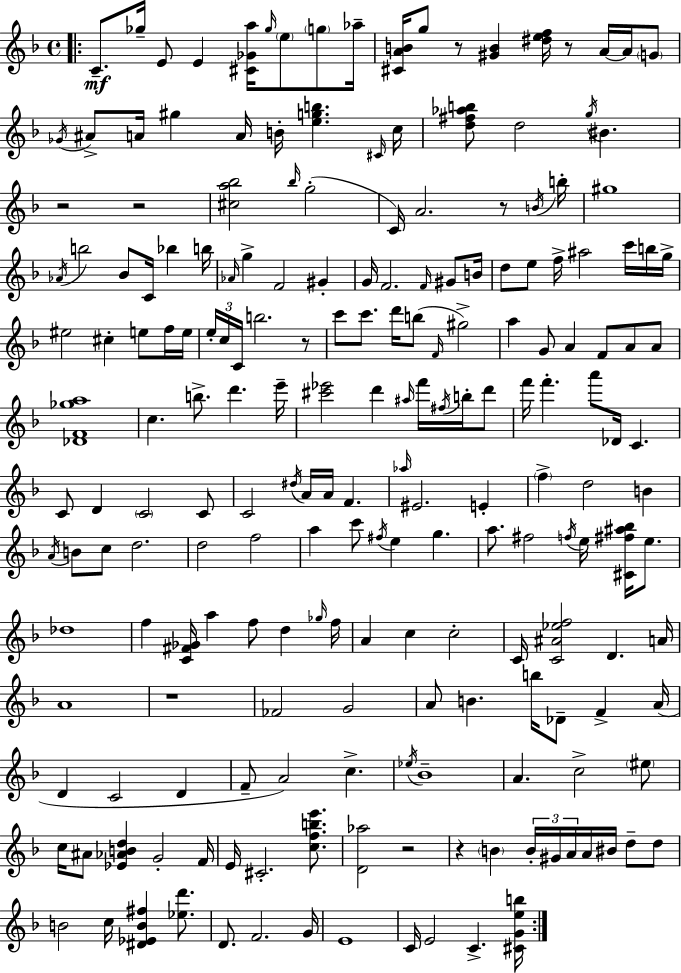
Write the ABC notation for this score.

X:1
T:
M:C
L:1/8
K:F
|: !mf!!tenuto!C3/2 !tenuto!_g/2 E E2 [^C_Ga]/2 {_g/2} e =g !tenuto!_a/2 | [^CA=B]/2 g z [^G=B]2 [^def]/2 z A/2- A/2 =G | {/_G/2} !accent!^A =A/2 ^g2 =A/2 .=B/2 [e=g=b]3 {^C/2} =c/2 | [d^f_a=b] d4 {/g/2} ^B3 |
z4 z4 | [^cab]4 {b/2} (.g4 | C/2) A6 z {/=B/2} .=b/2 | ^g8 |
{/_A/2} =b4 _B C/2 _b2 =b/2 | {_A/2} !accent!g2 F4 .^G2 | G/2 F6 {F/2} ^G =B/2 | d e !accent!f/2 ^a4 c'/2 =b/2 !accent!g/2 |
^e4 .^c2 =e f/2 =e/2 | (3.e/2 c/2 C/2 =b6 z | c' c'3/2 d'/2 (=b {F/2} !accent!^g4) | a2 G A2 F A A |
[_DF_ga]8 | c3 !accent!=b3/2 d'3 !tenuto!e'/2 | [^c'_e']4 d'2 {^a/2} f'/2 {/^f/2} .=b/2 d' | f'/2 .f'3 a' _D/2 C3 |
C D2 C4 C | C4 {/^d/2} A/2 A/2 F3 | {_a/2} ^E6 .=E2 | !accent!f2 d4 =B2 |
{/A/2} =B c d6 | d4 f4 | a2 c' {/^f/2} e2 g3 | a3/2 ^f4 {/=f/2} e/2 [^C^f^ab]/2 e3/2 |
_d8 | f2 [C^F_G]/2 a2 =f d2 {_g/2} =f/2 | A2 c2 .c4 | C/2 [C^A_ef]4 D3 =A/2 |
A8 | z8 | _F4 G4 | A =B3 =b/2 !tenuto!_D !accent!F2 (A/2 |
D2 C4 D2 | !tenuto!F A4) !accent!c3 | {/_e/2} !tenuto!B8 | A3 !accent!c4 ^e |
c/2 ^A [_E_A=Bd]2 .G4 F/2 | E/2 .^C6 [=cf=be']3/2 | [D_a]4 z4 | z2 =B2 (3.=B/2 ^G/2 A/2 A/2 ^B/2 !tenuto!d d |
=B4 c/2 [^D_E=B^f]2 [_e=d']3/2 | D3/2 F6 G/2 | E8 | C/2 E4 !accent!C3 [^CGe=b]/2 :|